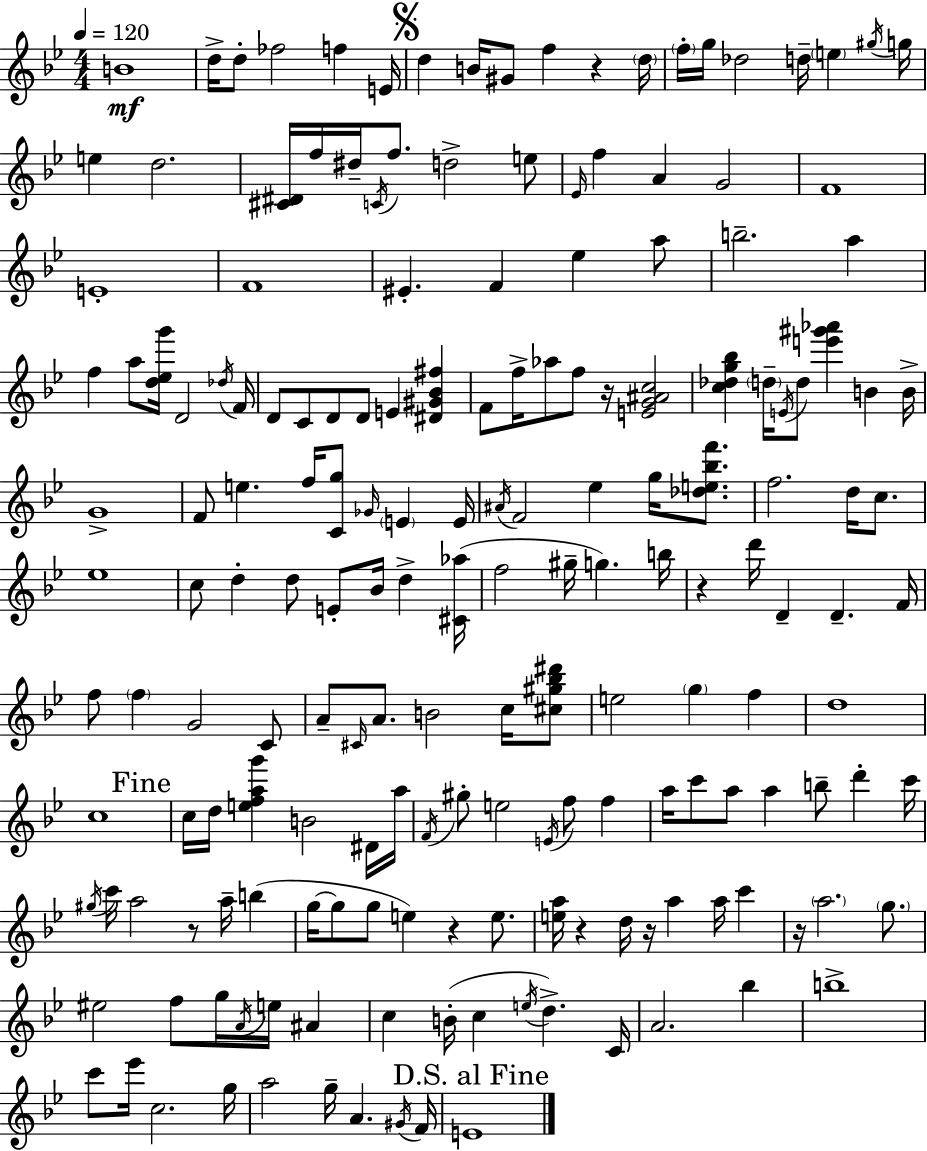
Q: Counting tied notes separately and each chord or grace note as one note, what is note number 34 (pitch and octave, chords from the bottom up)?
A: F4